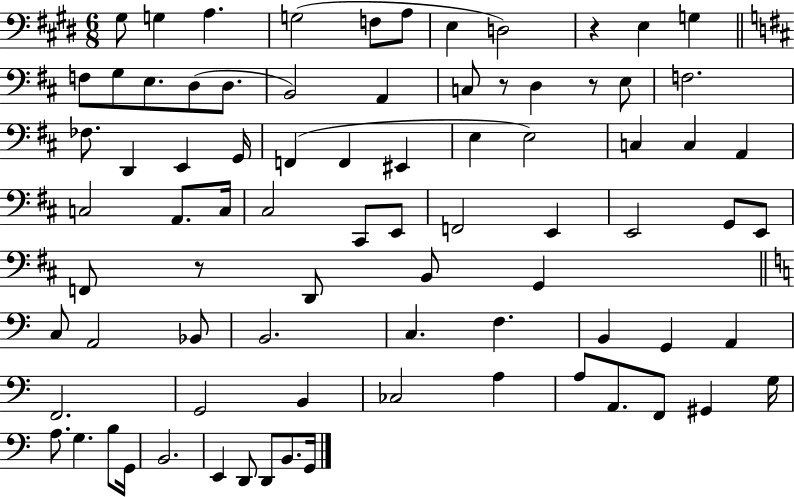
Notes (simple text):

G#3/e G3/q A3/q. G3/h F3/e A3/e E3/q D3/h R/q E3/q G3/q F3/e G3/e E3/e. D3/e D3/e. B2/h A2/q C3/e R/e D3/q R/e E3/e F3/h. Fb3/e. D2/q E2/q G2/s F2/q F2/q E#2/q E3/q E3/h C3/q C3/q A2/q C3/h A2/e. C3/s C#3/h C#2/e E2/e F2/h E2/q E2/h G2/e E2/e F2/e R/e D2/e B2/e G2/q C3/e A2/h Bb2/e B2/h. C3/q. F3/q. B2/q G2/q A2/q F2/h. G2/h B2/q Cb3/h A3/q A3/e A2/e. F2/e G#2/q G3/s A3/e. G3/q. B3/e G2/s B2/h. E2/q D2/e D2/e B2/e. G2/s